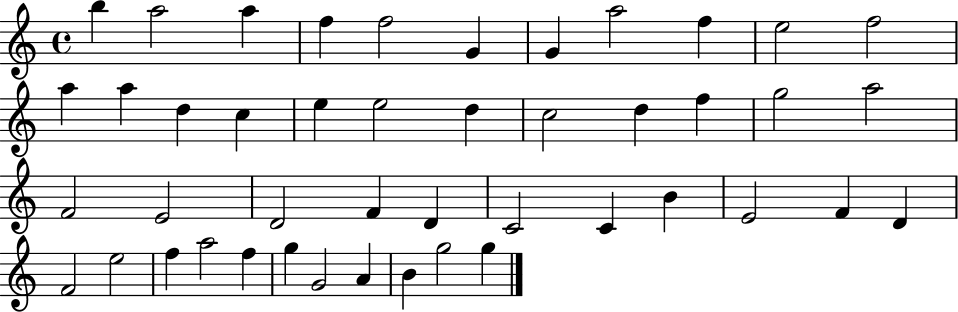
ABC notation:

X:1
T:
M:C
L:1/8
K:C
b2 a4 a2 | f2 f4 G2 | G2 a4 f2 | e4 f4 |
a2 a2 d2 c2 | e2 e4 d2 | c4 d2 f2 | g4 a4 |
F4 E4 | D4 F2 D2 | C4 C2 B2 | E4 F2 D2 |
F4 e4 | f2 a4 f2 | g2 G4 A2 | B2 g4 g2 |]